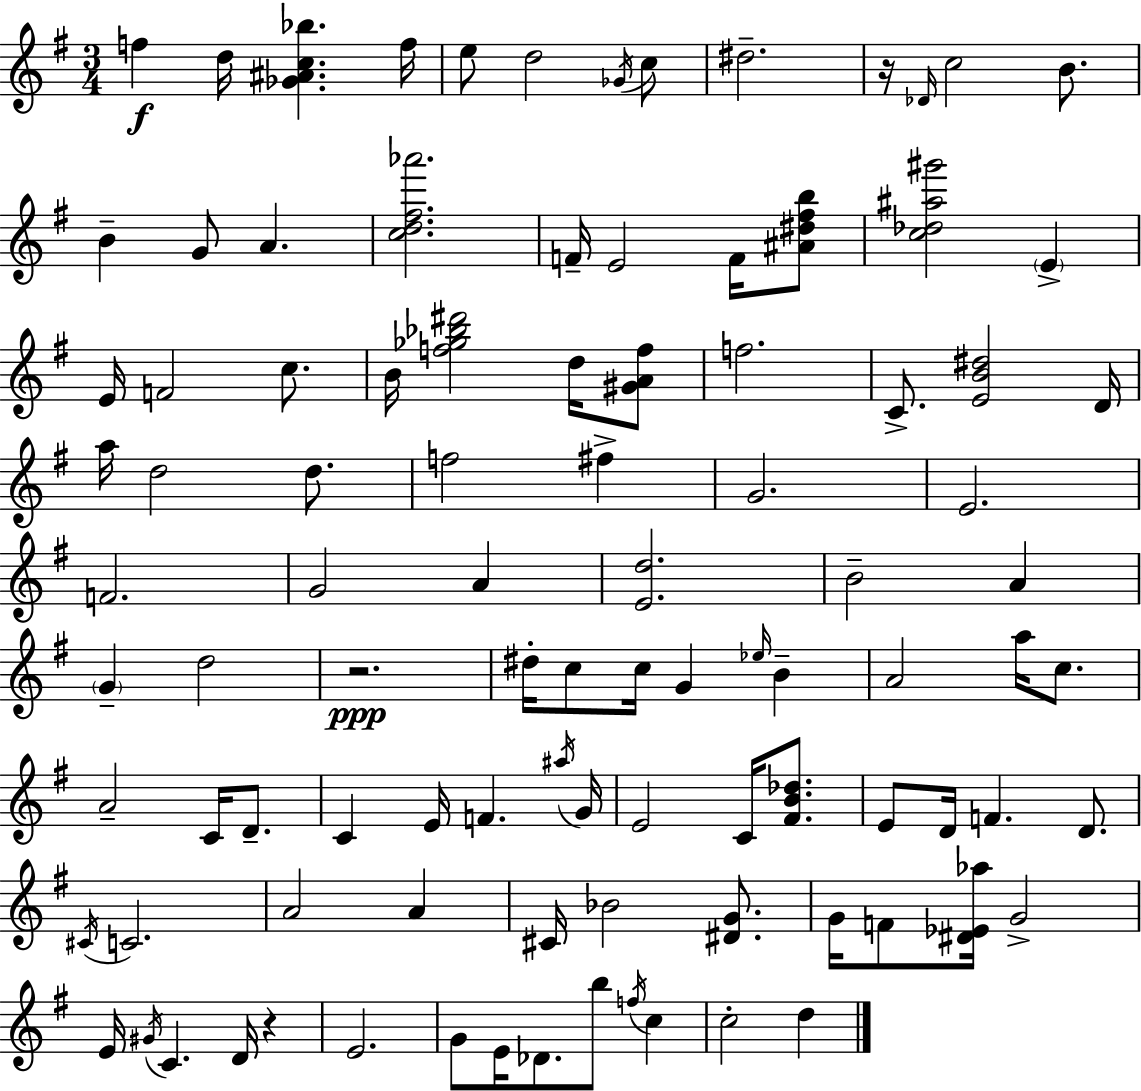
{
  \clef treble
  \numericTimeSignature
  \time 3/4
  \key g \major
  f''4\f d''16 <ges' ais' c'' bes''>4. f''16 | e''8 d''2 \acciaccatura { ges'16 } c''8 | dis''2.-- | r16 \grace { des'16 } c''2 b'8. | \break b'4-- g'8 a'4. | <c'' d'' fis'' aes'''>2. | f'16-- e'2 f'16 <ais' dis'' fis'' b''>8 | <c'' des'' ais'' gis'''>2 \parenthesize e'4-> | \break e'16 f'2 c''8. | b'16 <f'' ges'' bes'' dis'''>2 d''16 <gis' a' f''>8 | f''2. | c'8.-> <e' b' dis''>2 d'16 | \break a''16 d''2 d''8. | f''2 fis''4-> | g'2. | e'2. | \break f'2. | g'2 a'4 | <e' d''>2. | b'2-- a'4 | \break \parenthesize g'4-- d''2 | r2.\ppp | dis''16-. c''8 c''16 g'4 \grace { ees''16 } b'4-- | a'2 a''16 c''8. | \break a'2-- c'16 d'8.-- | c'4 e'16 f'4. \acciaccatura { ais''16 } g'16 | e'2 c'16 <fis' b' des''>8. | e'8 d'16 f'4. d'8. | \break \acciaccatura { cis'16 } c'2. | a'2 a'4 | cis'16 bes'2 <dis' g'>8. | g'16 f'8 <dis' ees' aes''>16 g'2-> | \break e'16 \acciaccatura { gis'16 } c'4. d'16 r4 | e'2. | g'8 e'16 des'8. b''8 \acciaccatura { f''16 } c''4 | c''2-. d''4 | \break \bar "|."
}